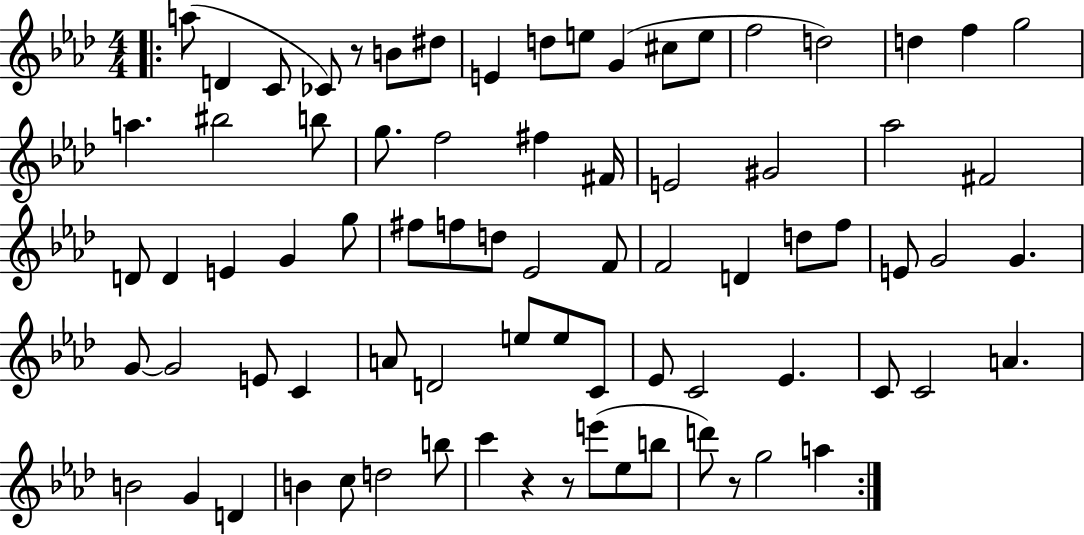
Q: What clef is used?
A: treble